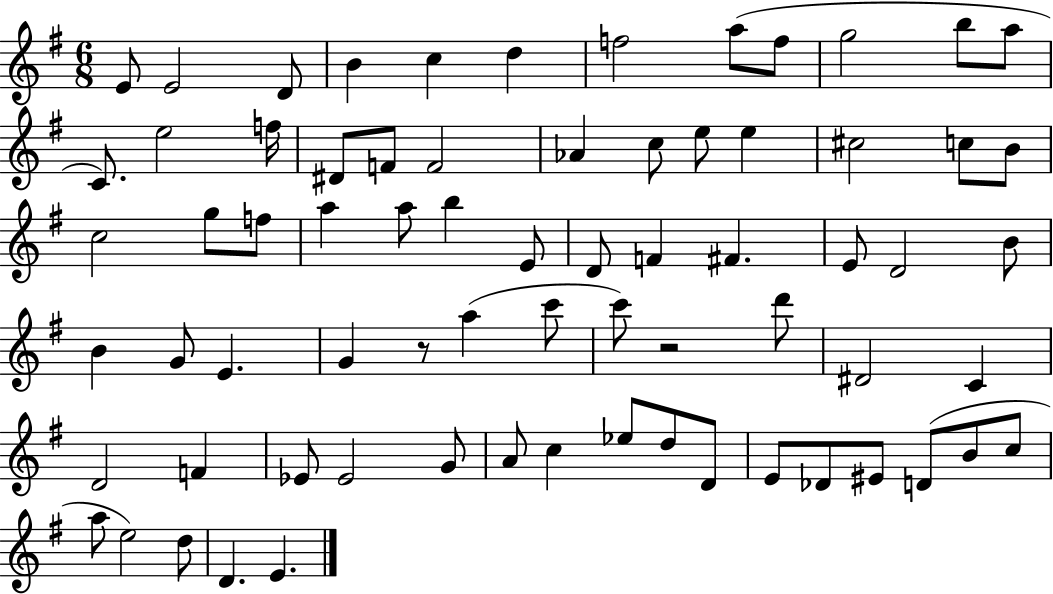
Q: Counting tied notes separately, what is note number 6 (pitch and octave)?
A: D5